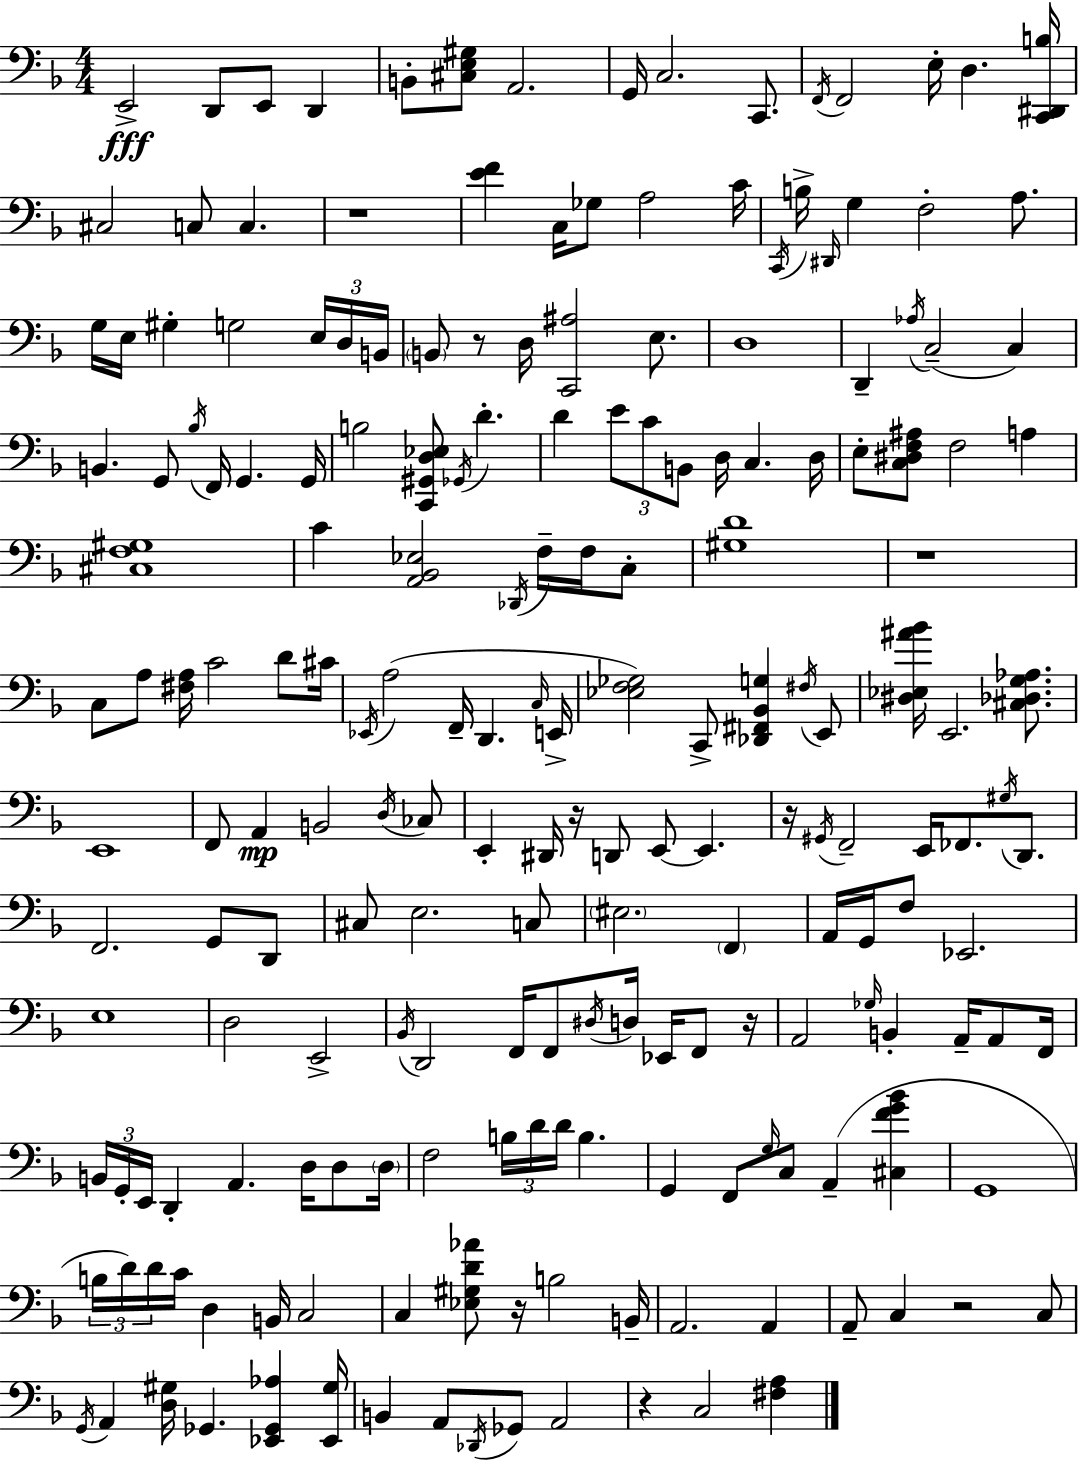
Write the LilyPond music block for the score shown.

{
  \clef bass
  \numericTimeSignature
  \time 4/4
  \key d \minor
  e,2->\fff d,8 e,8 d,4 | b,8-. <cis e gis>8 a,2. | g,16 c2. c,8. | \acciaccatura { f,16 } f,2 e16-. d4. <c, dis, b>16 | \break cis2 c8 c4. | r1 | <e' f'>4 c16 ges8 a2 c'16 | \acciaccatura { c,16 } b16-> \grace { dis,16 } g4 f2-. a8. | \break g16 e16 gis4-. g2 \tuplet 3/2 { e16 d16 b,16 } | \parenthesize b,8 r8 d16 <c, ais>2 e8. | d1 | d,4-- \acciaccatura { aes16 }( c2-- c4) | \break b,4. g,8 \acciaccatura { bes16 } f,16 g,4. g,16 | b2 <c, gis, d ees>8 \acciaccatura { ges,16 } d'4.-. | d'4 \tuplet 3/2 { e'8 c'8 b,8 } d16 c4. d16 | e8-. <c dis f ais>8 f2 a4 | \break <cis f gis>1 | c'4 <a, bes, ees>2 \acciaccatura { des,16 } f16-- f16 c8-. | <gis d'>1 | r1 | \break c8 a8 <fis a>16 c'2 d'8 cis'16 | \acciaccatura { ees,16 } a2( f,16-- d,4. \grace { c16 } e,16-> | <ees f ges>2) c,8-> <des, fis, bes, g>4 \acciaccatura { fis16 } e,8 | <dis ees ais' bes'>16 e,2. <cis des g aes>8. | \break e,1 | f,8 a,4\mp b,2 \acciaccatura { d16 } ces8 | e,4-. dis,16 r16 d,8 e,8~ e,4. | r16 \acciaccatura { gis,16 } f,2-- e,16 fes,8. \acciaccatura { gis16 } d,8. | \break f,2. g,8 d,8 | cis8 e2. c8 | \parenthesize eis2. \parenthesize f,4 | a,16 g,16 f8 ees,2. | \break e1 | d2 e,2-> | \acciaccatura { bes,16 } d,2 f,16 f,8 \acciaccatura { dis16 } d16 ees,16 f,8 r16 | a,2 \grace { ges16 } b,4-. a,16-- a,8 f,16 | \break \tuplet 3/2 { b,16 g,16-. e,16 } d,4-. a,4. d16 d8 \parenthesize d16 | f2 \tuplet 3/2 { b16 d'16 d'16 } b4. | g,4 f,8 \grace { g16 } c8 a,4--( <cis f' g' bes'>4 | g,1 | \break \tuplet 3/2 { b16 d'16) d'16 } c'16 d4 b,16 c2 | c4 <ees gis d' aes'>8 r16 b2 b,16-- | a,2. a,4 | a,8-- c4 r2 c8 | \break \acciaccatura { g,16 } a,4 <d gis>16 ges,4. <ees, ges, aes>4 <ees, gis>16 | b,4 a,8 \acciaccatura { des,16 } ges,8 a,2 | r4 c2 <fis a>4 | \bar "|."
}